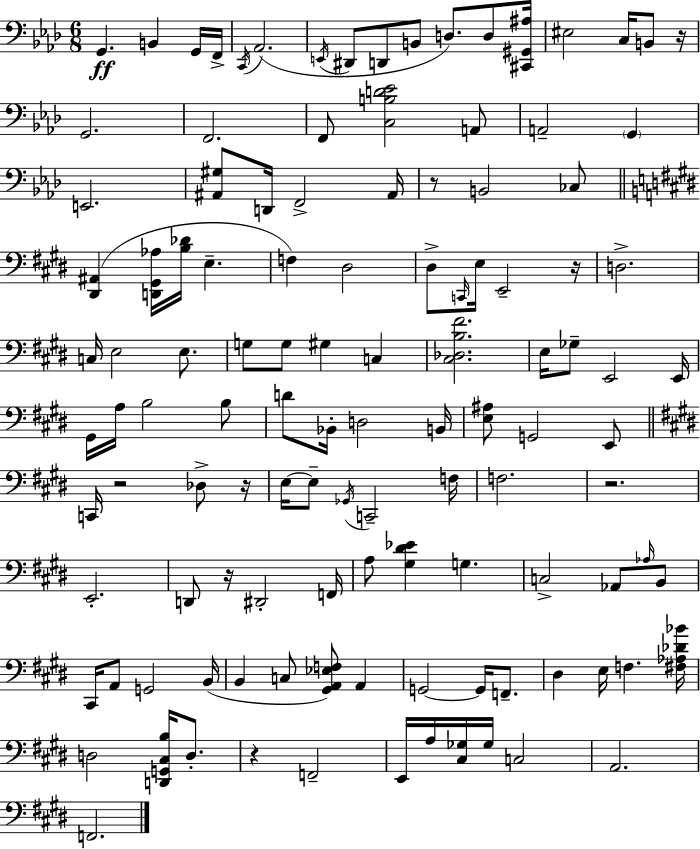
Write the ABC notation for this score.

X:1
T:
M:6/8
L:1/8
K:Ab clef=bass
!ff!G,,3 =B,,2 G,,/2 !accent!F,,/2 | {/C,,/2} (A,,6 | {/=E,,/2} ^D,, =D,, =B,, =D,3/2) =D, [^C,,^G,,^A,]/2 | ^E,4 C,/2 =B,, z/2 |
G,,6 | F,,6 | F,, [C,=B,=DE]4 =A,, | !tenuto!=A,,4 G,,2 |
=E,,6 | [^A,,^G,] =D,,/2 !accent!F,,4 ^A,,/2 | z =B,,4 _C, ||
K:E clef=bass
([D,,^A,,]2 [=D,,G,,_A,]/2 [B,_D]/2 !tenuto!E,3 | =F,2) D,4 | !accent!D, {=C,,/2} E,/2 !tenuto!E,,4 z/2 | !accent!=D,6 |
=C,/2 E,4 E,3/2 | =G, =G, ^G,2 =C,2 | [C,_D,B,F]6 | E,/2 !tenuto!_G, E,,4 E,,/2 |
G,,/2 A,/2 B,4 B, | =D ._B,,/2 =D,4 =B,,/2 | [E,^A,] =G,,4 E,, ||
K:E clef=bass
=C,,/2 z4 !accent!_D, z/2 | E,/2- !tenuto!E, {/_G,,/2} !tenuto!=C,,4 =F,/2 | =F,6 | z6 |
.E,,6 | =D,, z/2 .^D,,4 =F,,/2 | A, [G,D_E]2 =G,3 | !accent!=C,4 _A,, {_A,/2} B,, |
C,,/2 A,, =G,,4 (B,,/2 | B,,2 =C, [G,,A,,_E,=F,]) A,,2 | =G,,4- =G,,/2 !tenuto!=F,,3/2 | D,2 E,/2 =F,3 [^F,_A,_D_B]/2 |
=D,4 [=D,,=G,,C,B,]/2 .=D,3/2 | z2 !tenuto!=F,,4 | E,,/2 A,/2 [C,_G,]/2 _G,/2 =C,4 | A,,6 |
=F,,6 |]